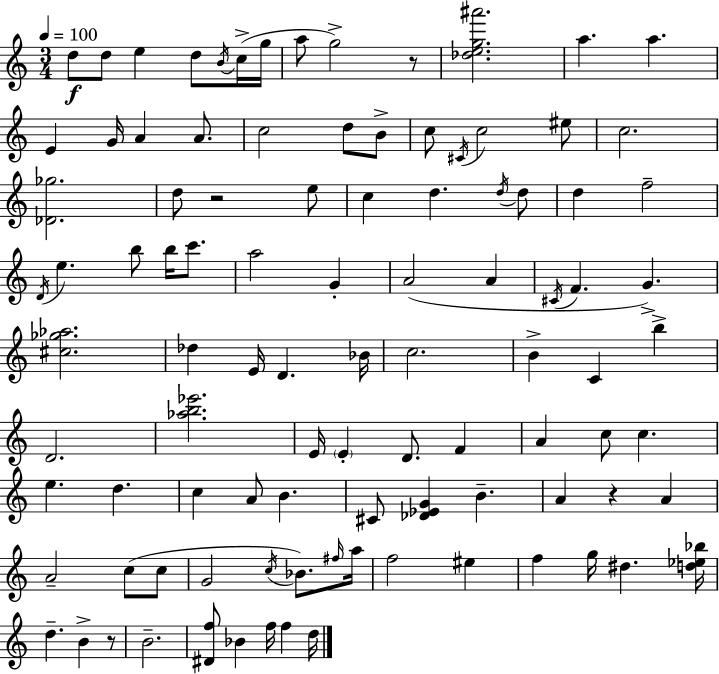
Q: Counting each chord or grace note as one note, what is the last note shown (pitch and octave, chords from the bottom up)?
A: D5